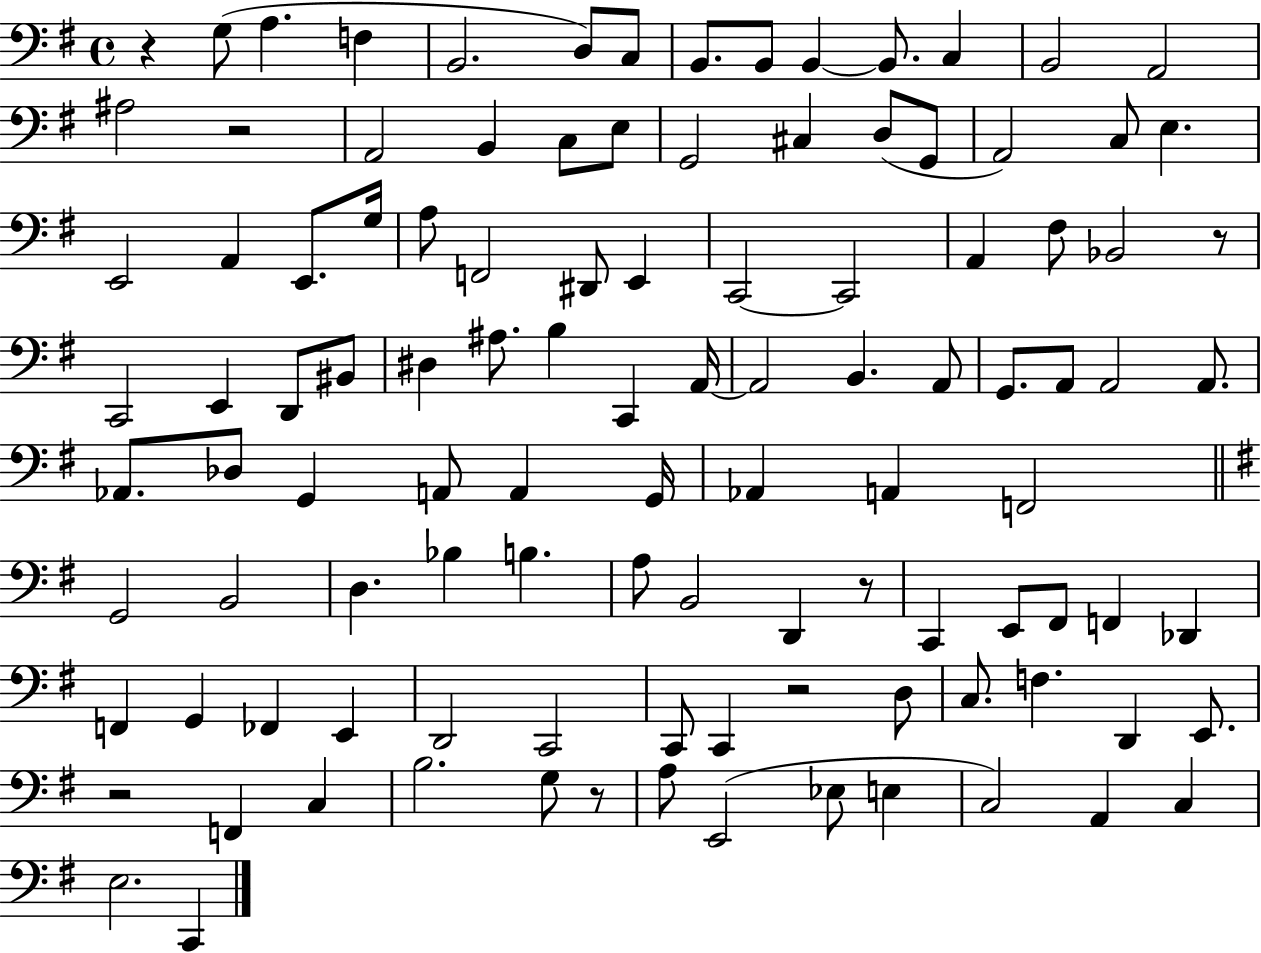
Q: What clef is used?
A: bass